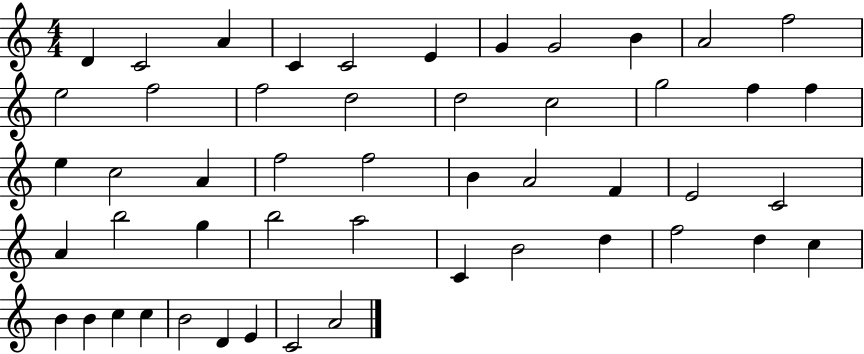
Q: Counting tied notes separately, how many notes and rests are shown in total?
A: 50